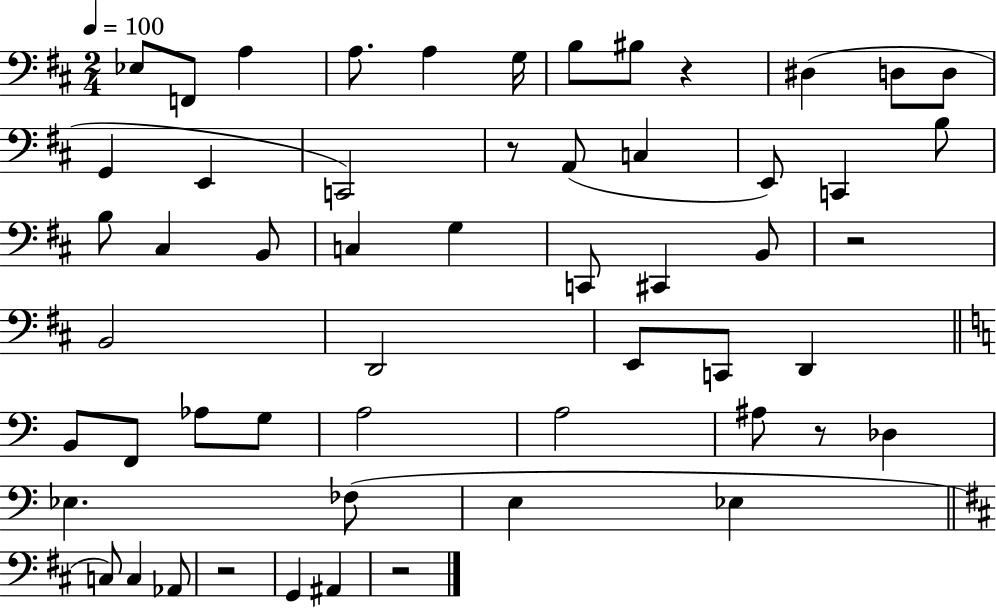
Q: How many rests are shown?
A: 6